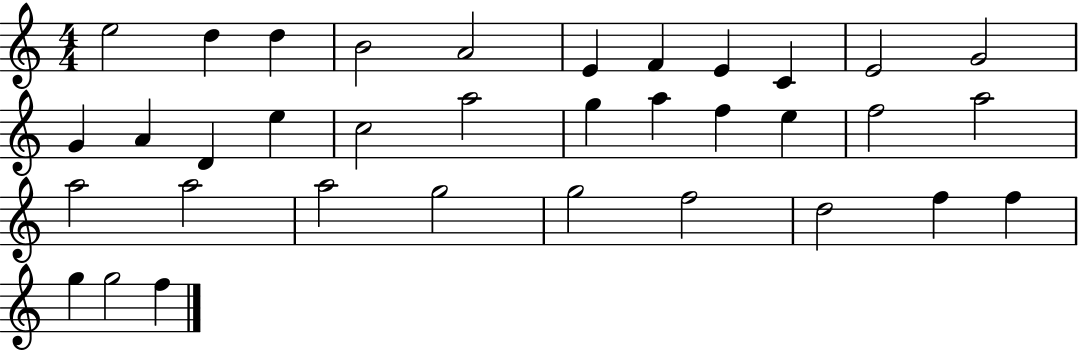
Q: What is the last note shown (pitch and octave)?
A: F5